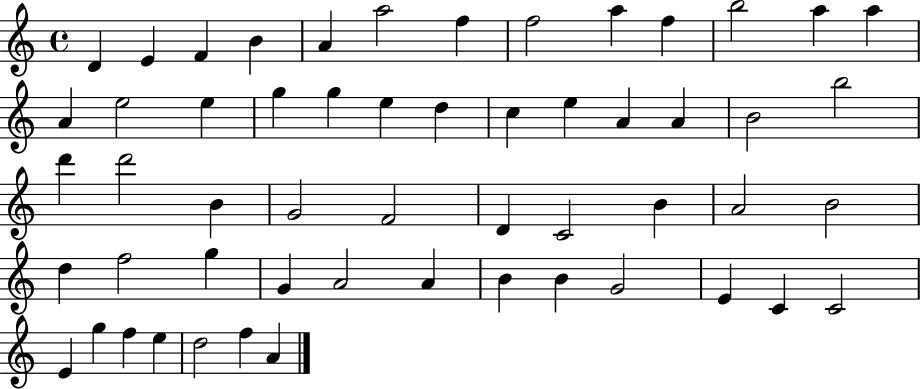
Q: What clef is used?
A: treble